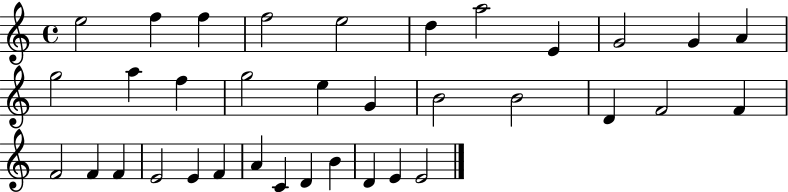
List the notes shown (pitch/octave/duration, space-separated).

E5/h F5/q F5/q F5/h E5/h D5/q A5/h E4/q G4/h G4/q A4/q G5/h A5/q F5/q G5/h E5/q G4/q B4/h B4/h D4/q F4/h F4/q F4/h F4/q F4/q E4/h E4/q F4/q A4/q C4/q D4/q B4/q D4/q E4/q E4/h